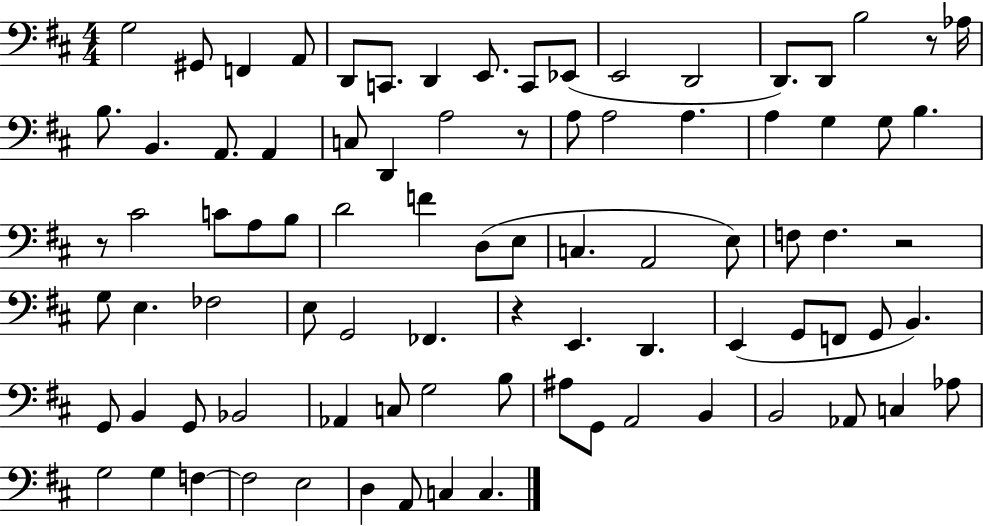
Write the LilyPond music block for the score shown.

{
  \clef bass
  \numericTimeSignature
  \time 4/4
  \key d \major
  g2 gis,8 f,4 a,8 | d,8 c,8. d,4 e,8. c,8 ees,8( | e,2 d,2 | d,8.) d,8 b2 r8 aes16 | \break b8. b,4. a,8. a,4 | c8 d,4 a2 r8 | a8 a2 a4. | a4 g4 g8 b4. | \break r8 cis'2 c'8 a8 b8 | d'2 f'4 d8( e8 | c4. a,2 e8) | f8 f4. r2 | \break g8 e4. fes2 | e8 g,2 fes,4. | r4 e,4. d,4. | e,4( g,8 f,8 g,8 b,4.) | \break g,8 b,4 g,8 bes,2 | aes,4 c8 g2 b8 | ais8 g,8 a,2 b,4 | b,2 aes,8 c4 aes8 | \break g2 g4 f4~ | f2 e2 | d4 a,8 c4 c4. | \bar "|."
}